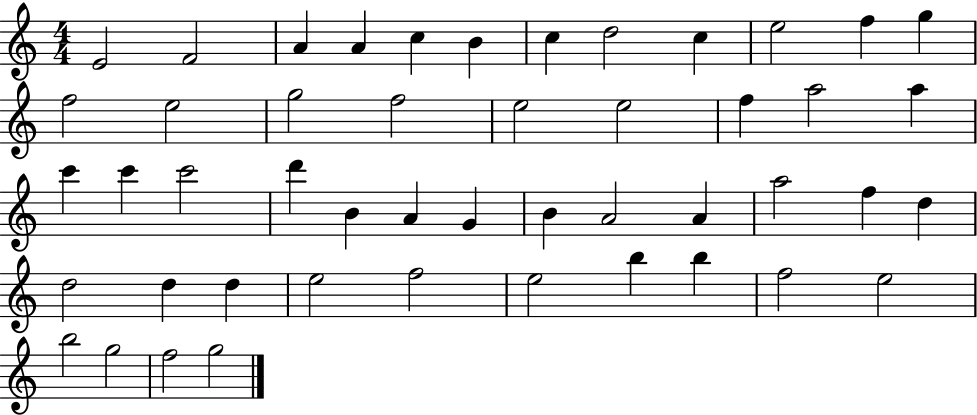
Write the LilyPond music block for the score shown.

{
  \clef treble
  \numericTimeSignature
  \time 4/4
  \key c \major
  e'2 f'2 | a'4 a'4 c''4 b'4 | c''4 d''2 c''4 | e''2 f''4 g''4 | \break f''2 e''2 | g''2 f''2 | e''2 e''2 | f''4 a''2 a''4 | \break c'''4 c'''4 c'''2 | d'''4 b'4 a'4 g'4 | b'4 a'2 a'4 | a''2 f''4 d''4 | \break d''2 d''4 d''4 | e''2 f''2 | e''2 b''4 b''4 | f''2 e''2 | \break b''2 g''2 | f''2 g''2 | \bar "|."
}